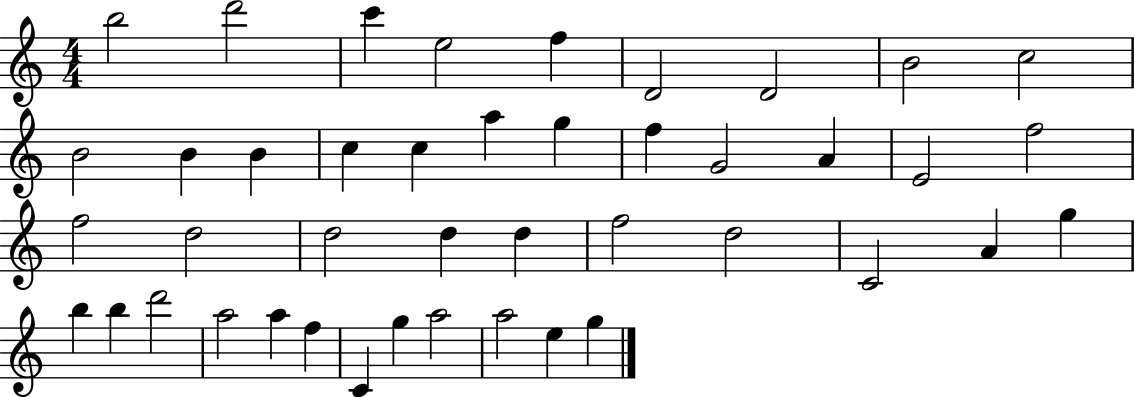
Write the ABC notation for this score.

X:1
T:
M:4/4
L:1/8
K:C
b4 d'4 | c'2 e4 f2 | D4 D4 | B4 c4 |
B4 B2 B2 | c2 c2 a2 g2 | f2 G4 A2 | E4 f4 |
f4 d4 | d4 d2 d2 | f4 d4 | C4 A2 g2 |
b2 b2 d'4 | a4 a2 f2 | C2 g2 a4 | a4 e2 g2 |]